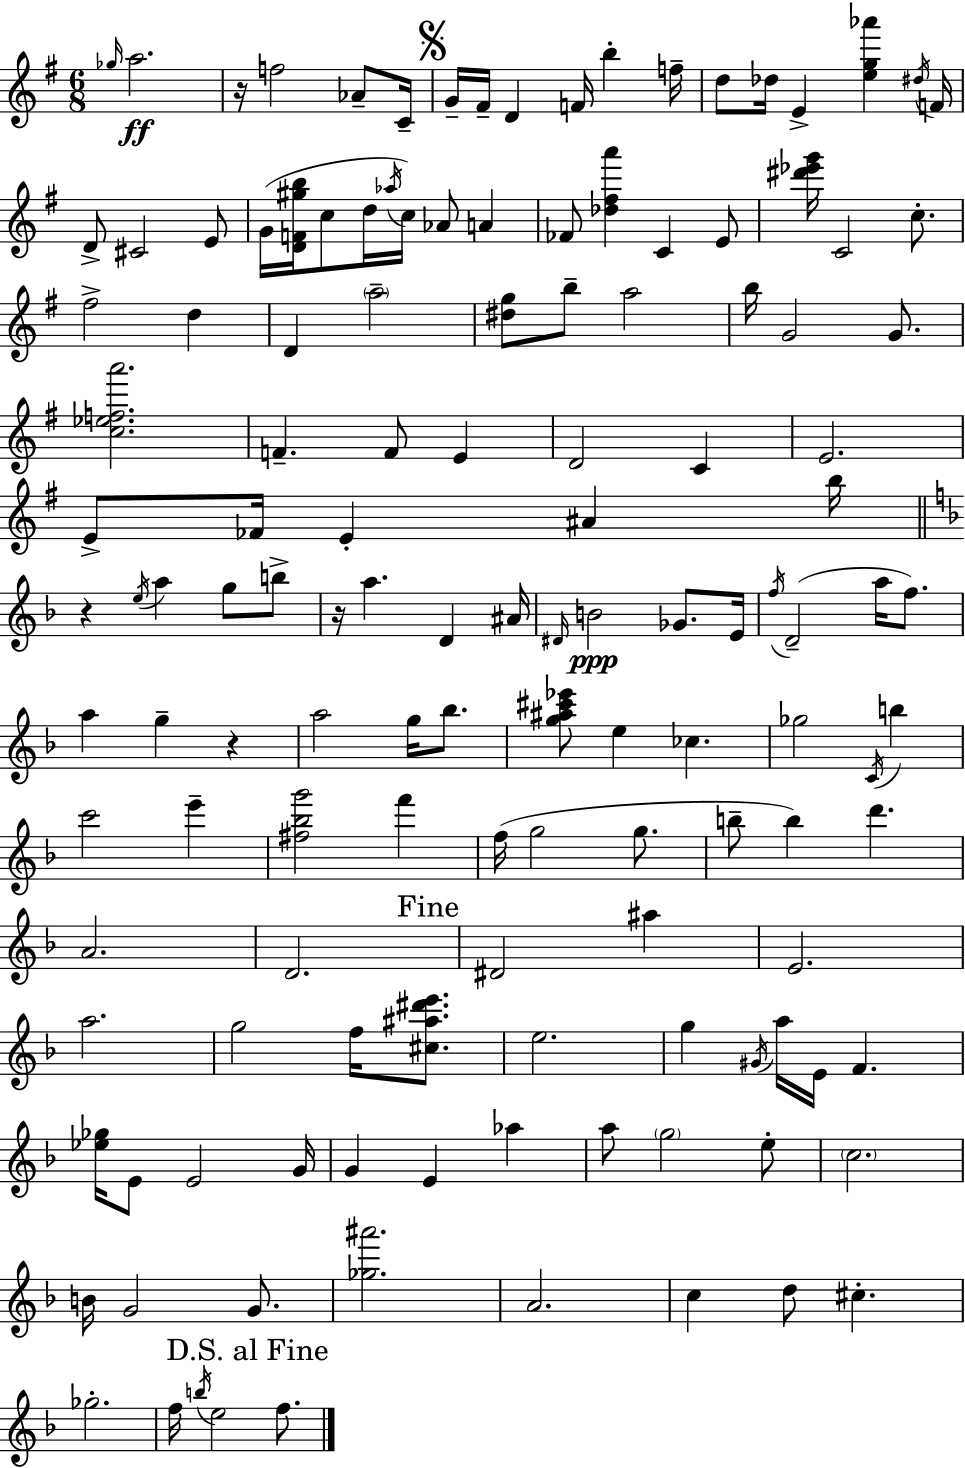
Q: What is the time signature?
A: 6/8